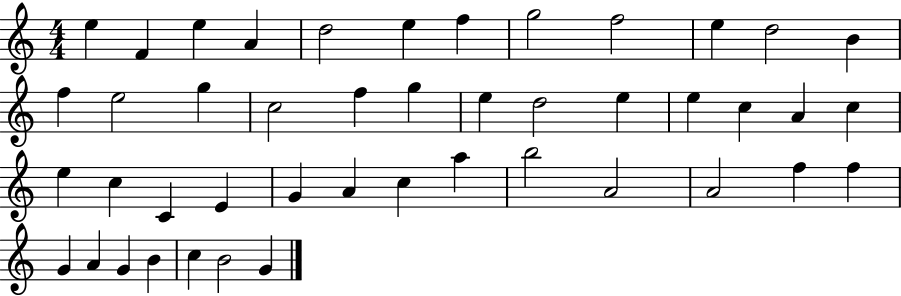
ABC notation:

X:1
T:
M:4/4
L:1/8
K:C
e2 F2 e2 A2 | d4 e2 f2 | g4 f4 | e2 d4 B2 |
f2 e4 g2 | c4 f2 g2 | e2 d4 e2 | e2 c2 A2 c2 |
e2 c2 C2 E2 | G2 A2 c2 a2 | b4 A4 | A4 f2 f2 |
G2 A2 G2 B2 | c2 B4 G2 |]